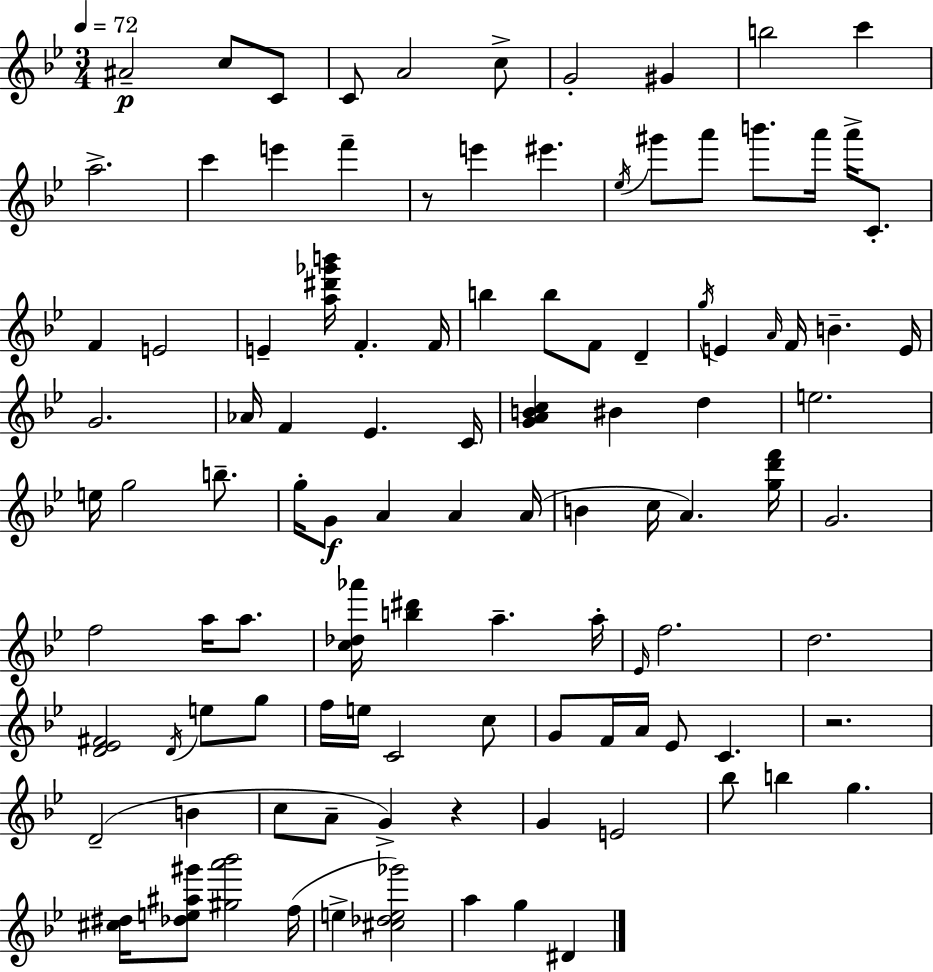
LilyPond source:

{
  \clef treble
  \numericTimeSignature
  \time 3/4
  \key bes \major
  \tempo 4 = 72
  ais'2--\p c''8 c'8 | c'8 a'2 c''8-> | g'2-. gis'4 | b''2 c'''4 | \break a''2.-> | c'''4 e'''4 f'''4-- | r8 e'''4 eis'''4. | \acciaccatura { ees''16 } gis'''8 a'''8 b'''8. a'''16 a'''16-> c'8.-. | \break f'4 e'2 | e'4-- <a'' dis''' ges''' b'''>16 f'4.-. f'16 | b''4 b''8 f'8 d'4-- | \acciaccatura { g''16 } e'4 \grace { a'16 } f'16 b'4.-- e'16 | \break g'2. | aes'16 f'4 ees'4. c'16 | <g' a' b' c''>4 bis'4 d''4 | e''2. | \break e''16 g''2 b''8.-- | g''16-. g'8\f a'4 a'4 a'16( | b'4 c''16 a'4.) <g'' d''' f'''>16 | g'2. | \break f''2 a''16 a''8. | <c'' des'' aes'''>16 <b'' dis'''>4 a''4.-- a''16-. | \grace { ees'16 } f''2. | d''2. | \break <d' ees' fis'>2 \acciaccatura { d'16 } e''8 g''8 | f''16 e''16 c'2 c''8 | g'8 f'16 a'16 ees'8 c'4. | r2. | \break d'2--( b'4 | c''8 a'8-- g'4->) r4 | g'4 e'2 | bes''8 b''4 g''4. | \break <cis'' dis''>16 <des'' e'' ais'' gis'''>8 <gis'' a''' bes'''>2 f''16( | e''4-> <cis'' des'' e'' ges'''>2) | a''4 g''4 dis'4 | \bar "|."
}